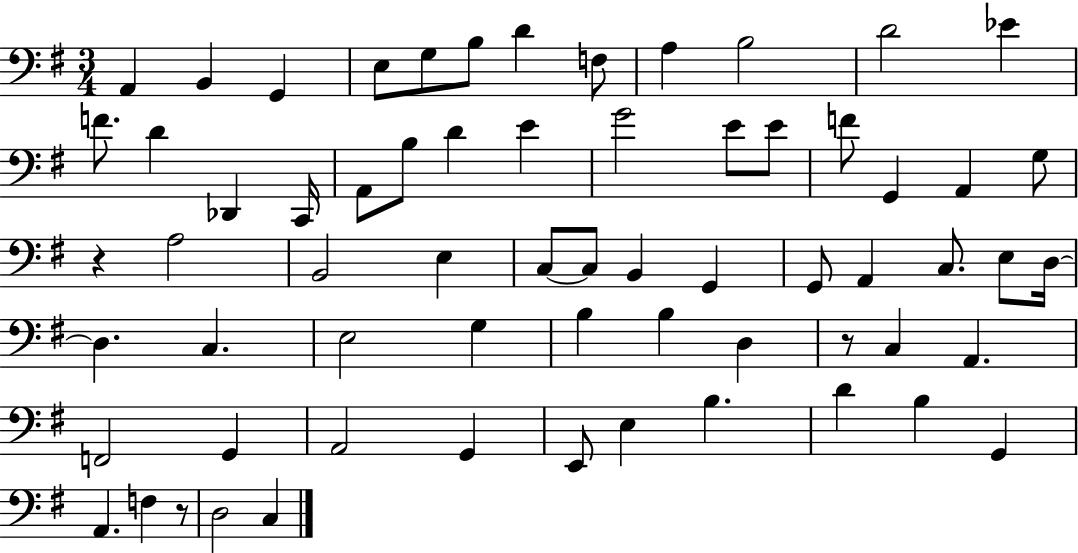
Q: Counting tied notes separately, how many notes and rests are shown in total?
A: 65